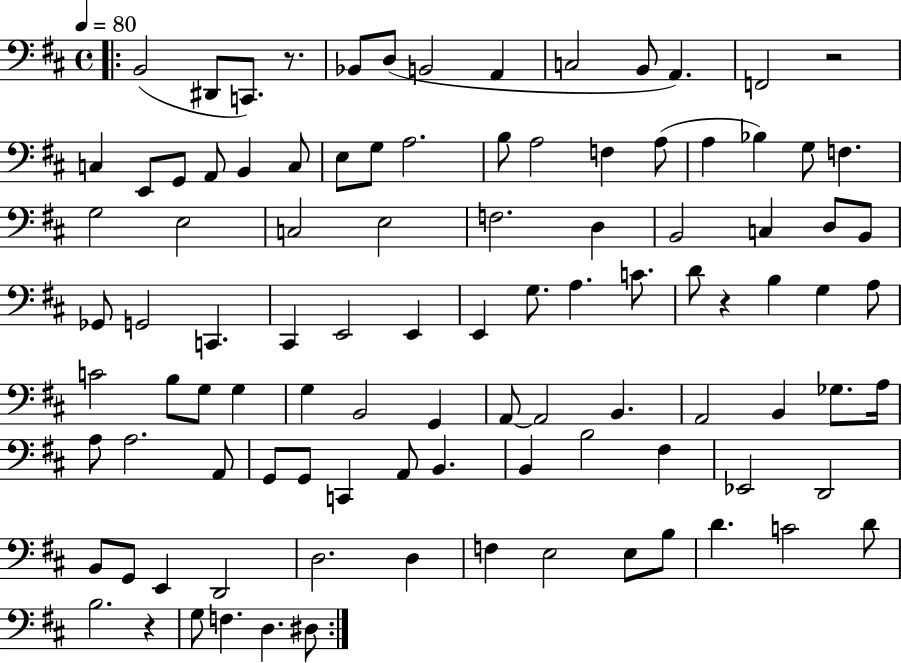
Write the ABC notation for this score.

X:1
T:
M:C
L:1/8
Q:1/4=80
K:D clef=bass
|: (B,,4 ^D,, =C,,3/2) z3/2 | _B,, (D, =B,,4 A,,2 | =C,4 B,, A,,3) | =F,,4 z4 |
=C,2 E,, G,, A,, B,,2 =C, | E, G, A,6 | B, A,4 =F,2 (A, | A,2 _B,2) G, =F,3 |
G,4 E,4 | =C,4 E,4 | =F,6 D,2 | B,,4 =C,2 D, B,, |
_G,, =G,,4 =C,,3 | C,,2 E,,4 E,,2 | E,,2 G,3/2 A,3 =C3/2 | D z2 B,2 G,2 A, |
=C4 B, G, G,2 | G,2 B,,4 G,,2 | A,,- A,,4 B,,3 | A,,4 B,,2 _G,3/2 A,/2 |
A, A,6 A,, | G,, G,, =C,,2 A,, B,,3 | B,,2 B,4 F,2 | _E,,4 D,,4 |
B,, G,, E,,2 D,,4 | D,6 D,2 | =F,2 E,4 E, B, | D3 =C4 D |
B,6 z2 | G, =F,3 D,3 ^D, :|